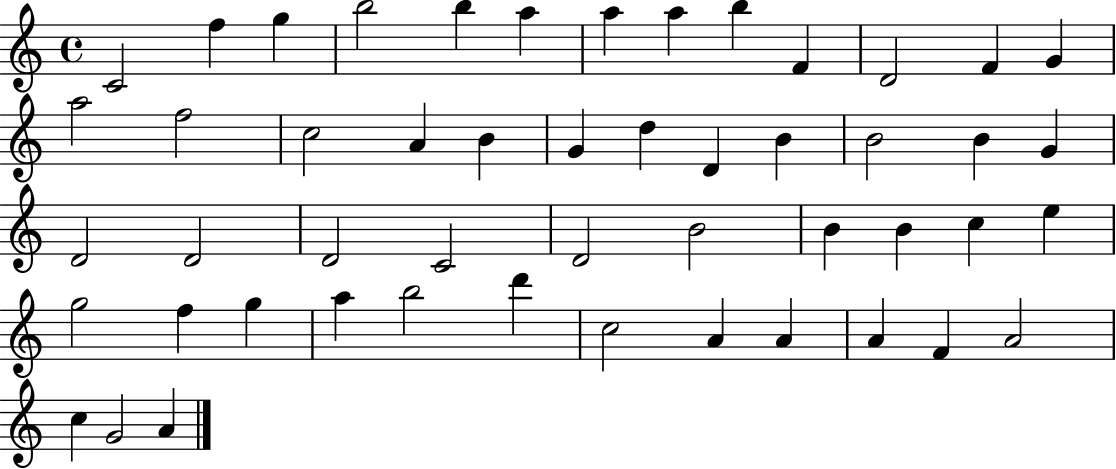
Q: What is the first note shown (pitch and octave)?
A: C4